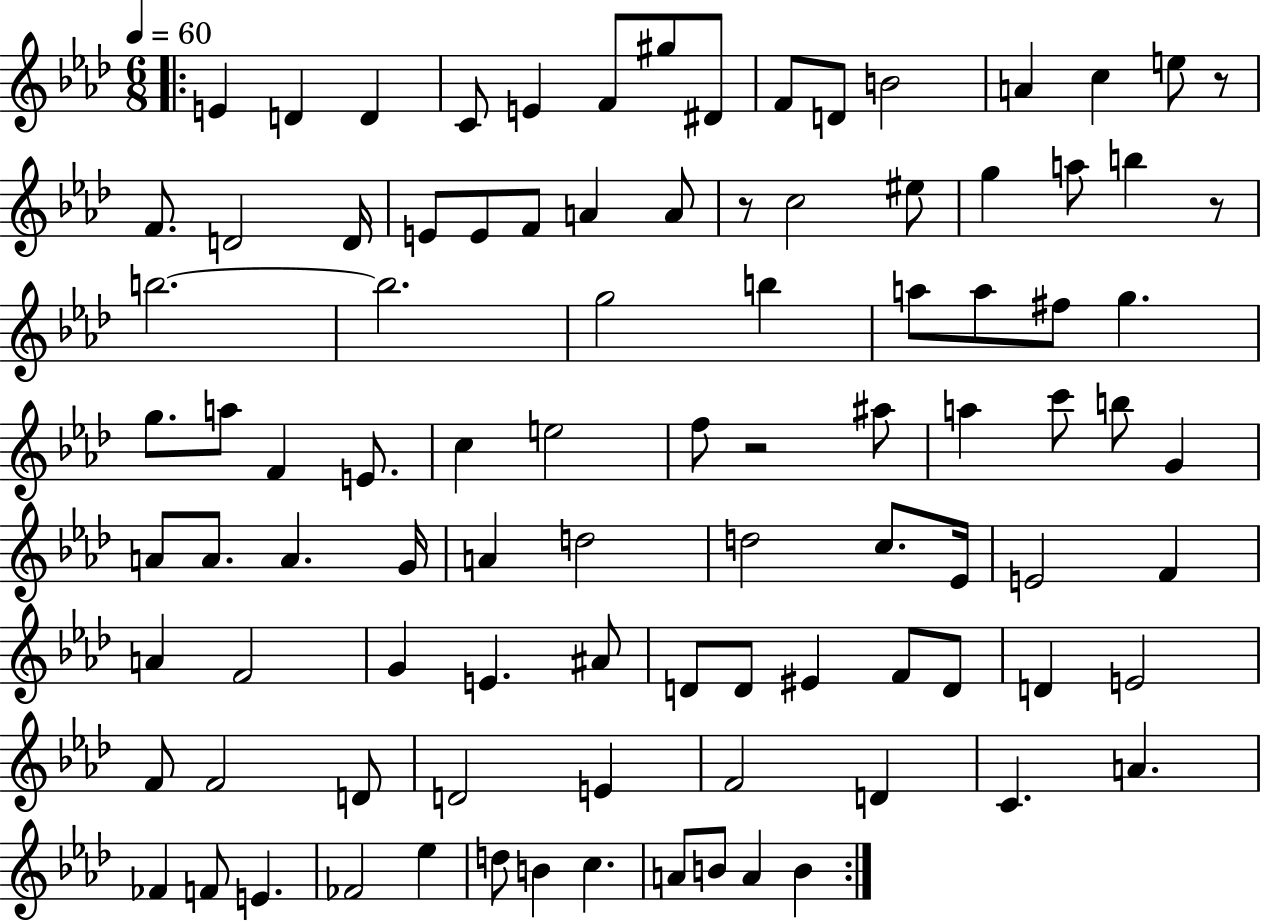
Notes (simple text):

E4/q D4/q D4/q C4/e E4/q F4/e G#5/e D#4/e F4/e D4/e B4/h A4/q C5/q E5/e R/e F4/e. D4/h D4/s E4/e E4/e F4/e A4/q A4/e R/e C5/h E#5/e G5/q A5/e B5/q R/e B5/h. B5/h. G5/h B5/q A5/e A5/e F#5/e G5/q. G5/e. A5/e F4/q E4/e. C5/q E5/h F5/e R/h A#5/e A5/q C6/e B5/e G4/q A4/e A4/e. A4/q. G4/s A4/q D5/h D5/h C5/e. Eb4/s E4/h F4/q A4/q F4/h G4/q E4/q. A#4/e D4/e D4/e E#4/q F4/e D4/e D4/q E4/h F4/e F4/h D4/e D4/h E4/q F4/h D4/q C4/q. A4/q. Fb4/q F4/e E4/q. Fb4/h Eb5/q D5/e B4/q C5/q. A4/e B4/e A4/q B4/q